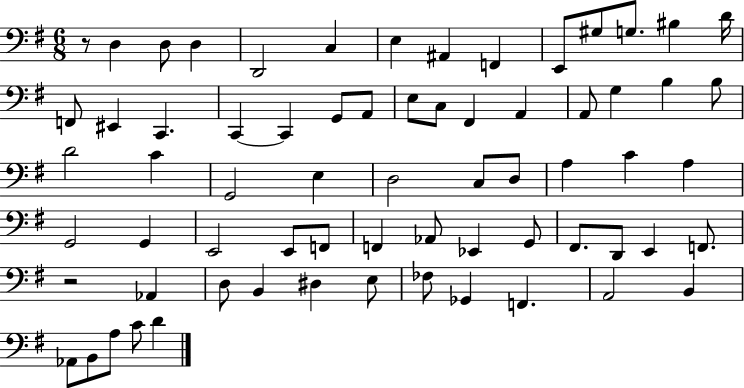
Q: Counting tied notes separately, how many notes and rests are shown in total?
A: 68